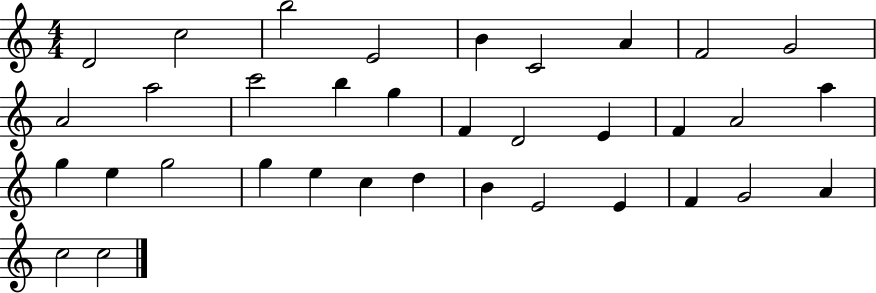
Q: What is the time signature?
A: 4/4